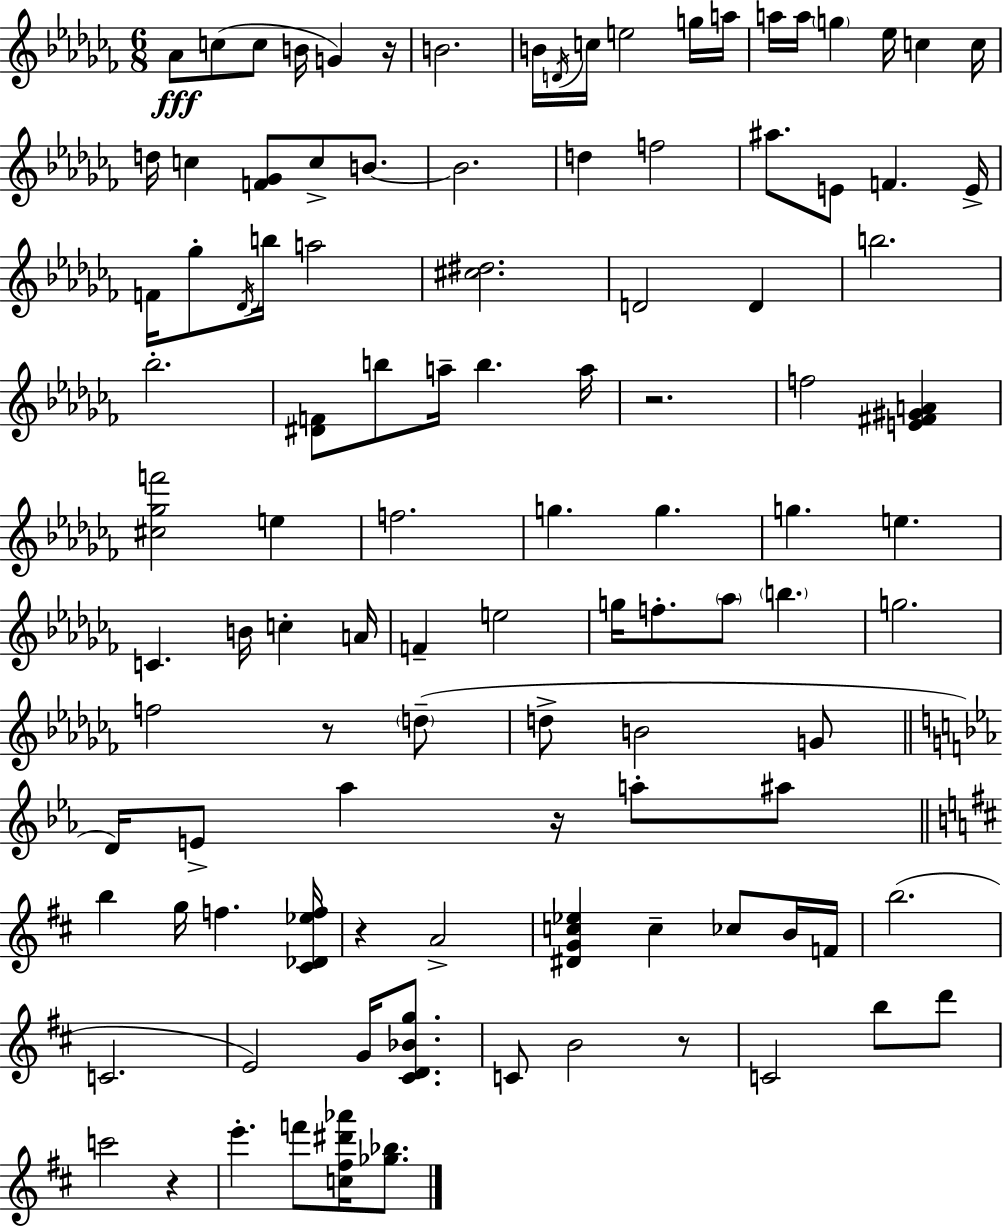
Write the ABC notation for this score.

X:1
T:
M:6/8
L:1/8
K:Abm
!fff!A (=c =c =B/2 =G2) z/2 | =B6 | =B/2 {/=D/2} =c/2 =e4 =g/2 =a/2 | =a/2 =a/2 =g2 e/2 =c2 =c/2 |
=d/2 =c2 [=FG] !accent!=c =B3/2- | =B6 | =d2 =f4 | ^a3/2 =E =F3 !accent!=E/2 |
=F/2 .g {/D/2} =b/2 =a4 | [^c^d]6 | =D4 =D2 | =b6 |
.b6 | [^D=F] =b !tenuto!=a/2 =b3 =a/2 | z6 | =f4 [=E^F^G=A]2 |
[^cg=f']4 =e2 | =f6 | =g3 =g3 | =g3 =e3 |
=C3 =B/2 .=c2 =A/2 | !tenuto!=F2 =e4 | =g/2 .=f3/2 a =b3 | =g6 |
=f4 z (!tenuto!=d | !accent!=d =B4 =G ||
K:Cm
D/2) !accent!=E a2 z/2 .=a ^a ||
K:D
b2 g/2 =f3 [C_D_e=f]/2 | z2 !accent!A4 | [^DG=c_e]2 !tenuto!=c2 _c B/2 =F/2 | (b6 |
=C6 | E4) G/2 [CD_Bg]3/2 | =C B4 z | =C4 b d' |
=c'4 z2 | .e'3 =f' [=c^f^d'_a']/2 [_g_b]3/2 |]